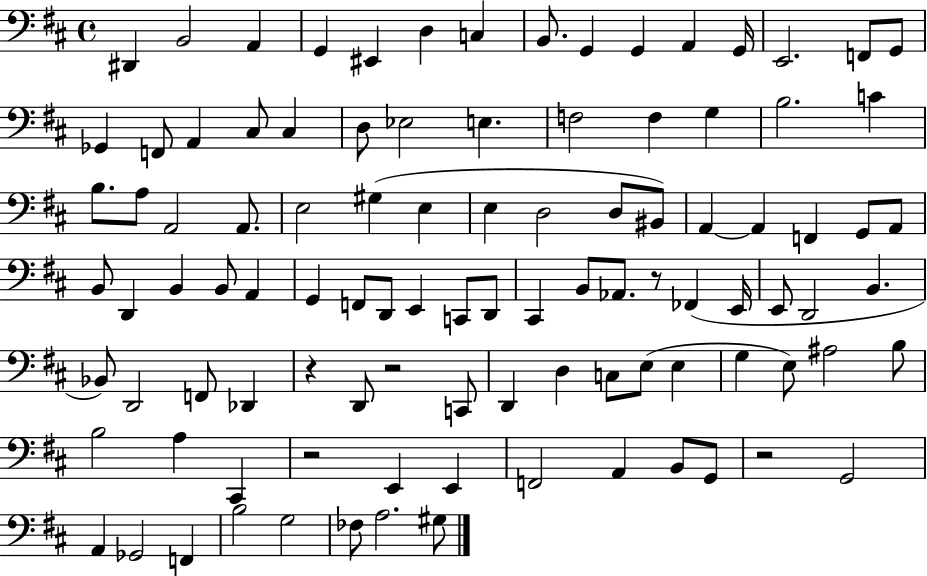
D#2/q B2/h A2/q G2/q E#2/q D3/q C3/q B2/e. G2/q G2/q A2/q G2/s E2/h. F2/e G2/e Gb2/q F2/e A2/q C#3/e C#3/q D3/e Eb3/h E3/q. F3/h F3/q G3/q B3/h. C4/q B3/e. A3/e A2/h A2/e. E3/h G#3/q E3/q E3/q D3/h D3/e B#2/e A2/q A2/q F2/q G2/e A2/e B2/e D2/q B2/q B2/e A2/q G2/q F2/e D2/e E2/q C2/e D2/e C#2/q B2/e Ab2/e. R/e Fb2/q E2/s E2/e D2/h B2/q. Bb2/e D2/h F2/e Db2/q R/q D2/e R/h C2/e D2/q D3/q C3/e E3/e E3/q G3/q E3/e A#3/h B3/e B3/h A3/q C#2/q R/h E2/q E2/q F2/h A2/q B2/e G2/e R/h G2/h A2/q Gb2/h F2/q B3/h G3/h Fb3/e A3/h. G#3/e